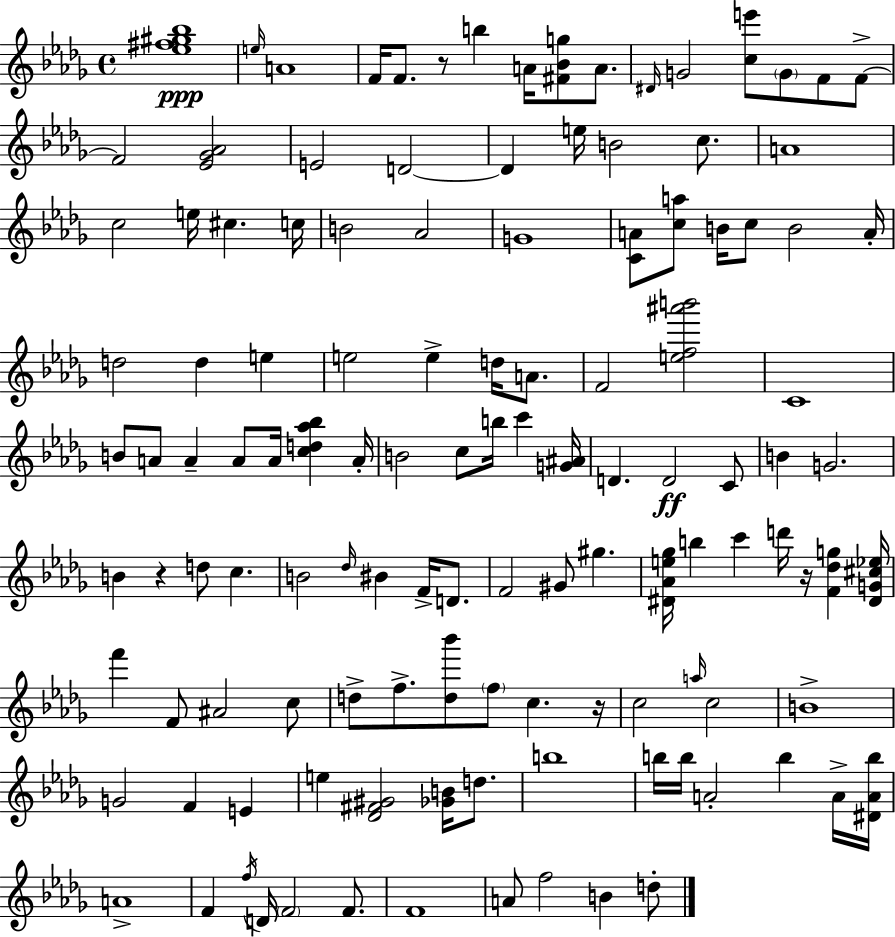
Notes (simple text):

[Eb5,F#5,G#5,Bb5]/w {E5/s} A4/w F4/s F4/e. R/e B5/q A4/s [F#4,Bb4,G5]/e A4/e. {D#4/s} G4/h [C5,E6]/e G4/e F4/e F4/e F4/h [Eb4,Gb4,Ab4]/h E4/h D4/h D4/q E5/s B4/h C5/e. A4/w C5/h E5/s C#5/q. C5/s B4/h Ab4/h G4/w [C4,A4]/e [C5,A5]/e B4/s C5/e B4/h A4/s D5/h D5/q E5/q E5/h E5/q D5/s A4/e. F4/h [E5,F5,A#6,B6]/h C4/w B4/e A4/e A4/q A4/e A4/s [C5,D5,Ab5,Bb5]/q A4/s B4/h C5/e B5/s C6/q [G4,A#4]/s D4/q. D4/h C4/e B4/q G4/h. B4/q R/q D5/e C5/q. B4/h {Db5/s} B#4/q F4/s D4/e. F4/h G#4/e G#5/q. [D#4,Ab4,E5,Gb5]/s B5/q C6/q D6/s R/s [F4,Db5,G5]/q [D#4,G4,C#5,Eb5]/s F6/q F4/e A#4/h C5/e D5/e F5/e. [D5,Bb6]/e F5/e C5/q. R/s C5/h {A5/s} C5/h B4/w G4/h F4/q E4/q E5/q [Db4,F#4,G#4]/h [Gb4,B4]/s D5/e. B5/w B5/s B5/s A4/h B5/q A4/s [D#4,A4,B5]/s A4/w F4/q {F5/s} D4/s F4/h F4/e. F4/w A4/e F5/h B4/q D5/e